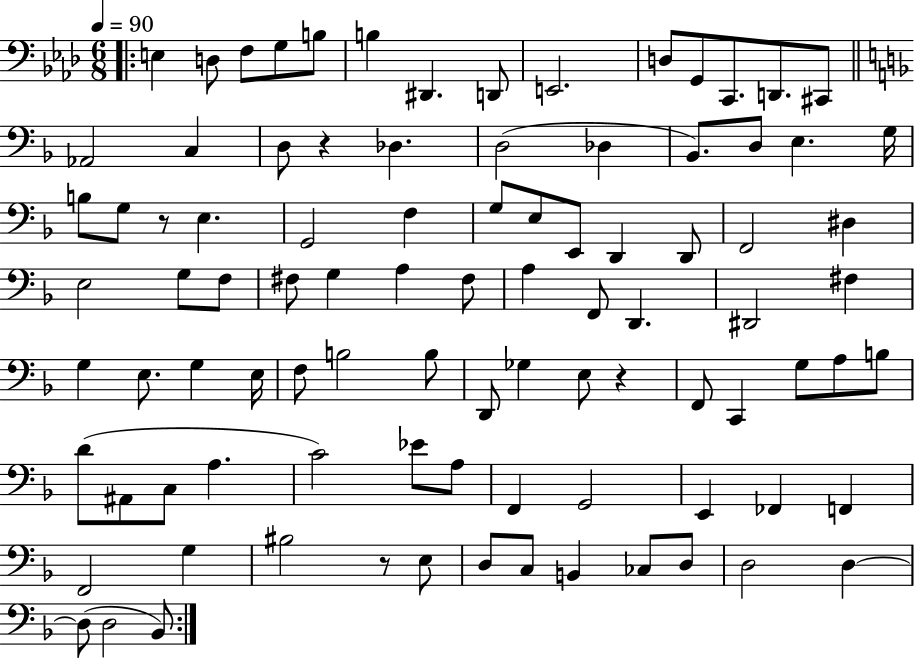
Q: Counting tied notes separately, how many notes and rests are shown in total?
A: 93